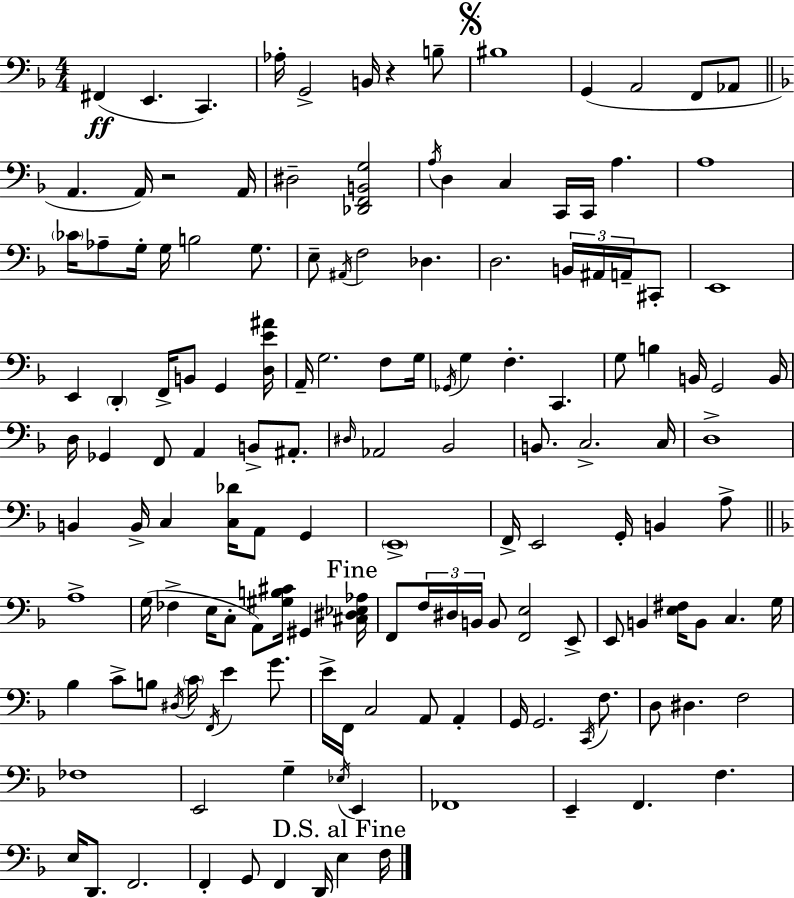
X:1
T:
M:4/4
L:1/8
K:Dm clef=bass
(!ff!^F,,2 E,,3 C,,3) | ._A,/2 !accent!G,,4 =B,,/2 z2 !tenuto!=B, !segno!| ^B,8 | (G,,2 A,,4 F,, _A,, ||
K:Dm clef=bass
A,,3 A,,/2) z4 A,,/2 | !tenuto!^D,4 [_D,,F,,=B,,G,]4 | {/A,/2} D,2 C,2 C,,/2 C,,/2 A,3 | A,8 |
_C/2 !tenuto!_A, .G,/2 G,/2 =B,4 G,3/2 | !tenuto!E, {/^A,,/2} F,4 _D,3 | D,6 (3=B,,/2 ^A,,/2 !tenuto!=A,,/2 .^C,, | E,,8 |
E,,2 .D,,2 !accent!F,,/2 =B,, G,,2 [D,E^A]/2 | !tenuto!A,,/2 G,6 F, G,/2 | {/_G,,/2} =G,2 .F,3 C,,3 | G, =B,2 =B,,/2 G,,4 =B,,/2 |
D,/2 _G,,2 F,, A,,2 !accent!=B,, .^A,,3/2 | {^D,/2} _A,,4 B,,4 | =B,,3/2 !accent!C,6 C,/2 | !accent!D,8 |
=B,,2 !accent!=B,,/2 C,2 [C,_D]/2 A,, G,,2 | !accent!E,,8 | !accent!F,,/2 E,,4 .G,,/2 =B,,2 !accent!A, ||
K:F clef=bass
!accent!A,8 | (G,/2 !accent!_F,2 E,/2 .C, A,,) [^G,=B,^C]/2 ^G,,2 [^C,^D,_E,_A,]/2 "^Fine"| F,, (3F,/2 ^D,/2 =B,,/2 =B,, [F,,E,]4 !accent!E,, | E,, =B,,2 [E,^F,]/2 =B,, C,3 G,/2 |
B,2 !accent!C =B, {/^D,/2} C/2 {/F,,/2} E2 G3/2 | !accent!E/2 F,,/2 C,4 A,, .A,,2 | G,,/2 G,,6 {/C,,/2} F,3/2 | D, ^D,3 F,4 |
_F,8 | E,,4 !tenuto!G,2 {/_E,/2} =E,,2 | _F,,8 | !tenuto!E,,2 F,,3 F,3 |
E,/2 D,,3/2 F,,6 | .F,,2 G,, F,,2 D,,/2 E,2 F,/2 "^D.S. al Fine"|]